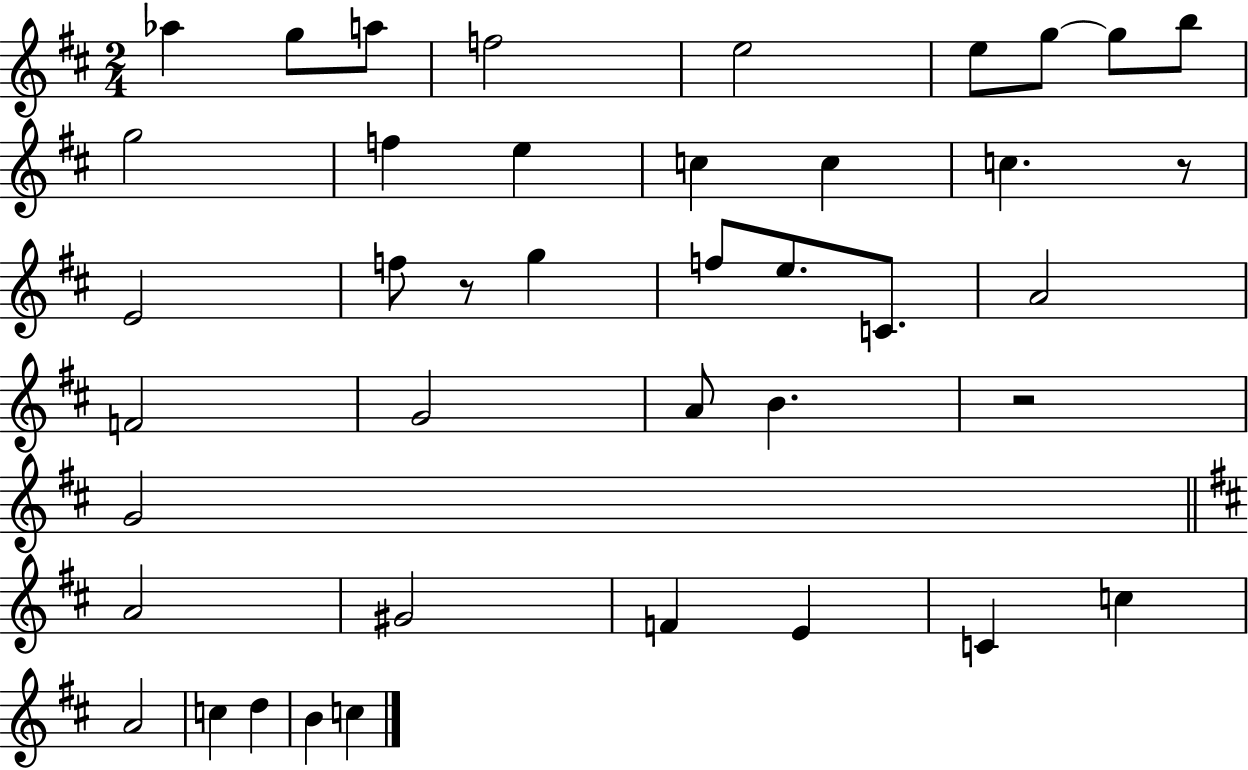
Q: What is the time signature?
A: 2/4